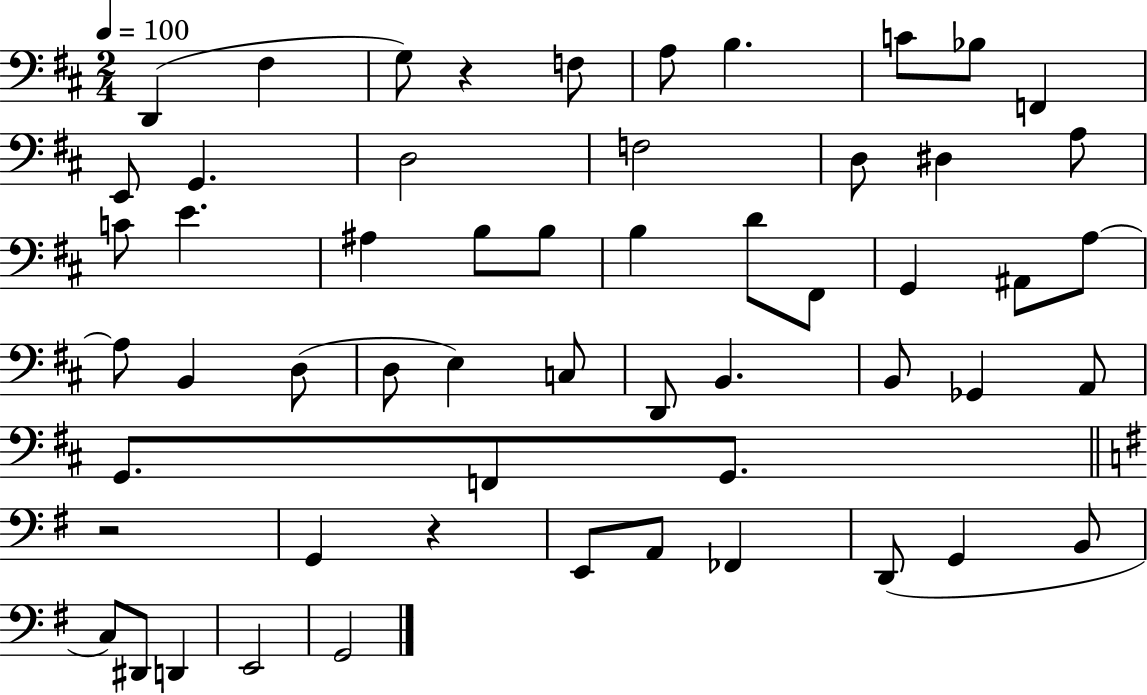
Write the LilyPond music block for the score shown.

{
  \clef bass
  \numericTimeSignature
  \time 2/4
  \key d \major
  \tempo 4 = 100
  d,4( fis4 | g8) r4 f8 | a8 b4. | c'8 bes8 f,4 | \break e,8 g,4. | d2 | f2 | d8 dis4 a8 | \break c'8 e'4. | ais4 b8 b8 | b4 d'8 fis,8 | g,4 ais,8 a8~ | \break a8 b,4 d8( | d8 e4) c8 | d,8 b,4. | b,8 ges,4 a,8 | \break g,8. f,8 g,8. | \bar "||" \break \key e \minor r2 | g,4 r4 | e,8 a,8 fes,4 | d,8( g,4 b,8 | \break c8) dis,8 d,4 | e,2 | g,2 | \bar "|."
}